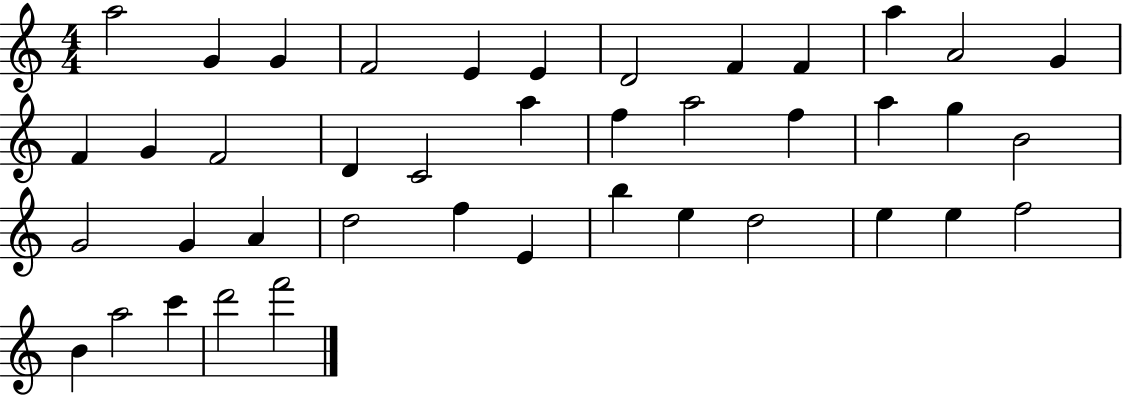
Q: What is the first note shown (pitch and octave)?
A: A5